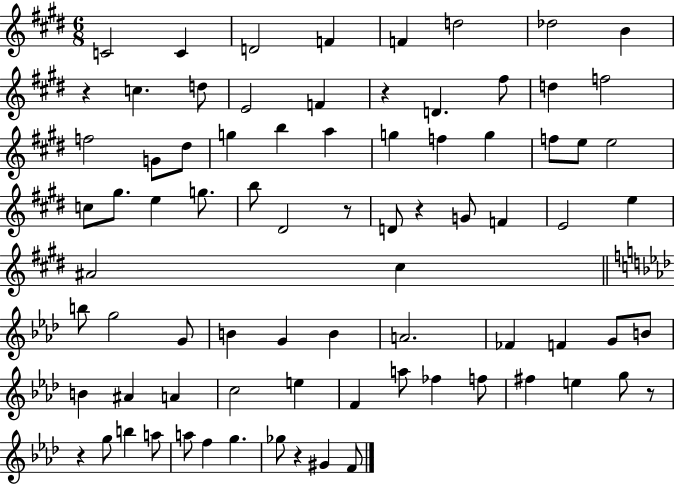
C4/h C4/q D4/h F4/q F4/q D5/h Db5/h B4/q R/q C5/q. D5/e E4/h F4/q R/q D4/q. F#5/e D5/q F5/h F5/h G4/e D#5/e G5/q B5/q A5/q G5/q F5/q G5/q F5/e E5/e E5/h C5/e G#5/e. E5/q G5/e. B5/e D#4/h R/e D4/e R/q G4/e F4/q E4/h E5/q A#4/h C#5/q B5/e G5/h G4/e B4/q G4/q B4/q A4/h. Fb4/q F4/q G4/e B4/e B4/q A#4/q A4/q C5/h E5/q F4/q A5/e Fb5/q F5/e F#5/q E5/q G5/e R/e R/q G5/e B5/q A5/e A5/e F5/q G5/q. Gb5/e R/q G#4/q F4/e